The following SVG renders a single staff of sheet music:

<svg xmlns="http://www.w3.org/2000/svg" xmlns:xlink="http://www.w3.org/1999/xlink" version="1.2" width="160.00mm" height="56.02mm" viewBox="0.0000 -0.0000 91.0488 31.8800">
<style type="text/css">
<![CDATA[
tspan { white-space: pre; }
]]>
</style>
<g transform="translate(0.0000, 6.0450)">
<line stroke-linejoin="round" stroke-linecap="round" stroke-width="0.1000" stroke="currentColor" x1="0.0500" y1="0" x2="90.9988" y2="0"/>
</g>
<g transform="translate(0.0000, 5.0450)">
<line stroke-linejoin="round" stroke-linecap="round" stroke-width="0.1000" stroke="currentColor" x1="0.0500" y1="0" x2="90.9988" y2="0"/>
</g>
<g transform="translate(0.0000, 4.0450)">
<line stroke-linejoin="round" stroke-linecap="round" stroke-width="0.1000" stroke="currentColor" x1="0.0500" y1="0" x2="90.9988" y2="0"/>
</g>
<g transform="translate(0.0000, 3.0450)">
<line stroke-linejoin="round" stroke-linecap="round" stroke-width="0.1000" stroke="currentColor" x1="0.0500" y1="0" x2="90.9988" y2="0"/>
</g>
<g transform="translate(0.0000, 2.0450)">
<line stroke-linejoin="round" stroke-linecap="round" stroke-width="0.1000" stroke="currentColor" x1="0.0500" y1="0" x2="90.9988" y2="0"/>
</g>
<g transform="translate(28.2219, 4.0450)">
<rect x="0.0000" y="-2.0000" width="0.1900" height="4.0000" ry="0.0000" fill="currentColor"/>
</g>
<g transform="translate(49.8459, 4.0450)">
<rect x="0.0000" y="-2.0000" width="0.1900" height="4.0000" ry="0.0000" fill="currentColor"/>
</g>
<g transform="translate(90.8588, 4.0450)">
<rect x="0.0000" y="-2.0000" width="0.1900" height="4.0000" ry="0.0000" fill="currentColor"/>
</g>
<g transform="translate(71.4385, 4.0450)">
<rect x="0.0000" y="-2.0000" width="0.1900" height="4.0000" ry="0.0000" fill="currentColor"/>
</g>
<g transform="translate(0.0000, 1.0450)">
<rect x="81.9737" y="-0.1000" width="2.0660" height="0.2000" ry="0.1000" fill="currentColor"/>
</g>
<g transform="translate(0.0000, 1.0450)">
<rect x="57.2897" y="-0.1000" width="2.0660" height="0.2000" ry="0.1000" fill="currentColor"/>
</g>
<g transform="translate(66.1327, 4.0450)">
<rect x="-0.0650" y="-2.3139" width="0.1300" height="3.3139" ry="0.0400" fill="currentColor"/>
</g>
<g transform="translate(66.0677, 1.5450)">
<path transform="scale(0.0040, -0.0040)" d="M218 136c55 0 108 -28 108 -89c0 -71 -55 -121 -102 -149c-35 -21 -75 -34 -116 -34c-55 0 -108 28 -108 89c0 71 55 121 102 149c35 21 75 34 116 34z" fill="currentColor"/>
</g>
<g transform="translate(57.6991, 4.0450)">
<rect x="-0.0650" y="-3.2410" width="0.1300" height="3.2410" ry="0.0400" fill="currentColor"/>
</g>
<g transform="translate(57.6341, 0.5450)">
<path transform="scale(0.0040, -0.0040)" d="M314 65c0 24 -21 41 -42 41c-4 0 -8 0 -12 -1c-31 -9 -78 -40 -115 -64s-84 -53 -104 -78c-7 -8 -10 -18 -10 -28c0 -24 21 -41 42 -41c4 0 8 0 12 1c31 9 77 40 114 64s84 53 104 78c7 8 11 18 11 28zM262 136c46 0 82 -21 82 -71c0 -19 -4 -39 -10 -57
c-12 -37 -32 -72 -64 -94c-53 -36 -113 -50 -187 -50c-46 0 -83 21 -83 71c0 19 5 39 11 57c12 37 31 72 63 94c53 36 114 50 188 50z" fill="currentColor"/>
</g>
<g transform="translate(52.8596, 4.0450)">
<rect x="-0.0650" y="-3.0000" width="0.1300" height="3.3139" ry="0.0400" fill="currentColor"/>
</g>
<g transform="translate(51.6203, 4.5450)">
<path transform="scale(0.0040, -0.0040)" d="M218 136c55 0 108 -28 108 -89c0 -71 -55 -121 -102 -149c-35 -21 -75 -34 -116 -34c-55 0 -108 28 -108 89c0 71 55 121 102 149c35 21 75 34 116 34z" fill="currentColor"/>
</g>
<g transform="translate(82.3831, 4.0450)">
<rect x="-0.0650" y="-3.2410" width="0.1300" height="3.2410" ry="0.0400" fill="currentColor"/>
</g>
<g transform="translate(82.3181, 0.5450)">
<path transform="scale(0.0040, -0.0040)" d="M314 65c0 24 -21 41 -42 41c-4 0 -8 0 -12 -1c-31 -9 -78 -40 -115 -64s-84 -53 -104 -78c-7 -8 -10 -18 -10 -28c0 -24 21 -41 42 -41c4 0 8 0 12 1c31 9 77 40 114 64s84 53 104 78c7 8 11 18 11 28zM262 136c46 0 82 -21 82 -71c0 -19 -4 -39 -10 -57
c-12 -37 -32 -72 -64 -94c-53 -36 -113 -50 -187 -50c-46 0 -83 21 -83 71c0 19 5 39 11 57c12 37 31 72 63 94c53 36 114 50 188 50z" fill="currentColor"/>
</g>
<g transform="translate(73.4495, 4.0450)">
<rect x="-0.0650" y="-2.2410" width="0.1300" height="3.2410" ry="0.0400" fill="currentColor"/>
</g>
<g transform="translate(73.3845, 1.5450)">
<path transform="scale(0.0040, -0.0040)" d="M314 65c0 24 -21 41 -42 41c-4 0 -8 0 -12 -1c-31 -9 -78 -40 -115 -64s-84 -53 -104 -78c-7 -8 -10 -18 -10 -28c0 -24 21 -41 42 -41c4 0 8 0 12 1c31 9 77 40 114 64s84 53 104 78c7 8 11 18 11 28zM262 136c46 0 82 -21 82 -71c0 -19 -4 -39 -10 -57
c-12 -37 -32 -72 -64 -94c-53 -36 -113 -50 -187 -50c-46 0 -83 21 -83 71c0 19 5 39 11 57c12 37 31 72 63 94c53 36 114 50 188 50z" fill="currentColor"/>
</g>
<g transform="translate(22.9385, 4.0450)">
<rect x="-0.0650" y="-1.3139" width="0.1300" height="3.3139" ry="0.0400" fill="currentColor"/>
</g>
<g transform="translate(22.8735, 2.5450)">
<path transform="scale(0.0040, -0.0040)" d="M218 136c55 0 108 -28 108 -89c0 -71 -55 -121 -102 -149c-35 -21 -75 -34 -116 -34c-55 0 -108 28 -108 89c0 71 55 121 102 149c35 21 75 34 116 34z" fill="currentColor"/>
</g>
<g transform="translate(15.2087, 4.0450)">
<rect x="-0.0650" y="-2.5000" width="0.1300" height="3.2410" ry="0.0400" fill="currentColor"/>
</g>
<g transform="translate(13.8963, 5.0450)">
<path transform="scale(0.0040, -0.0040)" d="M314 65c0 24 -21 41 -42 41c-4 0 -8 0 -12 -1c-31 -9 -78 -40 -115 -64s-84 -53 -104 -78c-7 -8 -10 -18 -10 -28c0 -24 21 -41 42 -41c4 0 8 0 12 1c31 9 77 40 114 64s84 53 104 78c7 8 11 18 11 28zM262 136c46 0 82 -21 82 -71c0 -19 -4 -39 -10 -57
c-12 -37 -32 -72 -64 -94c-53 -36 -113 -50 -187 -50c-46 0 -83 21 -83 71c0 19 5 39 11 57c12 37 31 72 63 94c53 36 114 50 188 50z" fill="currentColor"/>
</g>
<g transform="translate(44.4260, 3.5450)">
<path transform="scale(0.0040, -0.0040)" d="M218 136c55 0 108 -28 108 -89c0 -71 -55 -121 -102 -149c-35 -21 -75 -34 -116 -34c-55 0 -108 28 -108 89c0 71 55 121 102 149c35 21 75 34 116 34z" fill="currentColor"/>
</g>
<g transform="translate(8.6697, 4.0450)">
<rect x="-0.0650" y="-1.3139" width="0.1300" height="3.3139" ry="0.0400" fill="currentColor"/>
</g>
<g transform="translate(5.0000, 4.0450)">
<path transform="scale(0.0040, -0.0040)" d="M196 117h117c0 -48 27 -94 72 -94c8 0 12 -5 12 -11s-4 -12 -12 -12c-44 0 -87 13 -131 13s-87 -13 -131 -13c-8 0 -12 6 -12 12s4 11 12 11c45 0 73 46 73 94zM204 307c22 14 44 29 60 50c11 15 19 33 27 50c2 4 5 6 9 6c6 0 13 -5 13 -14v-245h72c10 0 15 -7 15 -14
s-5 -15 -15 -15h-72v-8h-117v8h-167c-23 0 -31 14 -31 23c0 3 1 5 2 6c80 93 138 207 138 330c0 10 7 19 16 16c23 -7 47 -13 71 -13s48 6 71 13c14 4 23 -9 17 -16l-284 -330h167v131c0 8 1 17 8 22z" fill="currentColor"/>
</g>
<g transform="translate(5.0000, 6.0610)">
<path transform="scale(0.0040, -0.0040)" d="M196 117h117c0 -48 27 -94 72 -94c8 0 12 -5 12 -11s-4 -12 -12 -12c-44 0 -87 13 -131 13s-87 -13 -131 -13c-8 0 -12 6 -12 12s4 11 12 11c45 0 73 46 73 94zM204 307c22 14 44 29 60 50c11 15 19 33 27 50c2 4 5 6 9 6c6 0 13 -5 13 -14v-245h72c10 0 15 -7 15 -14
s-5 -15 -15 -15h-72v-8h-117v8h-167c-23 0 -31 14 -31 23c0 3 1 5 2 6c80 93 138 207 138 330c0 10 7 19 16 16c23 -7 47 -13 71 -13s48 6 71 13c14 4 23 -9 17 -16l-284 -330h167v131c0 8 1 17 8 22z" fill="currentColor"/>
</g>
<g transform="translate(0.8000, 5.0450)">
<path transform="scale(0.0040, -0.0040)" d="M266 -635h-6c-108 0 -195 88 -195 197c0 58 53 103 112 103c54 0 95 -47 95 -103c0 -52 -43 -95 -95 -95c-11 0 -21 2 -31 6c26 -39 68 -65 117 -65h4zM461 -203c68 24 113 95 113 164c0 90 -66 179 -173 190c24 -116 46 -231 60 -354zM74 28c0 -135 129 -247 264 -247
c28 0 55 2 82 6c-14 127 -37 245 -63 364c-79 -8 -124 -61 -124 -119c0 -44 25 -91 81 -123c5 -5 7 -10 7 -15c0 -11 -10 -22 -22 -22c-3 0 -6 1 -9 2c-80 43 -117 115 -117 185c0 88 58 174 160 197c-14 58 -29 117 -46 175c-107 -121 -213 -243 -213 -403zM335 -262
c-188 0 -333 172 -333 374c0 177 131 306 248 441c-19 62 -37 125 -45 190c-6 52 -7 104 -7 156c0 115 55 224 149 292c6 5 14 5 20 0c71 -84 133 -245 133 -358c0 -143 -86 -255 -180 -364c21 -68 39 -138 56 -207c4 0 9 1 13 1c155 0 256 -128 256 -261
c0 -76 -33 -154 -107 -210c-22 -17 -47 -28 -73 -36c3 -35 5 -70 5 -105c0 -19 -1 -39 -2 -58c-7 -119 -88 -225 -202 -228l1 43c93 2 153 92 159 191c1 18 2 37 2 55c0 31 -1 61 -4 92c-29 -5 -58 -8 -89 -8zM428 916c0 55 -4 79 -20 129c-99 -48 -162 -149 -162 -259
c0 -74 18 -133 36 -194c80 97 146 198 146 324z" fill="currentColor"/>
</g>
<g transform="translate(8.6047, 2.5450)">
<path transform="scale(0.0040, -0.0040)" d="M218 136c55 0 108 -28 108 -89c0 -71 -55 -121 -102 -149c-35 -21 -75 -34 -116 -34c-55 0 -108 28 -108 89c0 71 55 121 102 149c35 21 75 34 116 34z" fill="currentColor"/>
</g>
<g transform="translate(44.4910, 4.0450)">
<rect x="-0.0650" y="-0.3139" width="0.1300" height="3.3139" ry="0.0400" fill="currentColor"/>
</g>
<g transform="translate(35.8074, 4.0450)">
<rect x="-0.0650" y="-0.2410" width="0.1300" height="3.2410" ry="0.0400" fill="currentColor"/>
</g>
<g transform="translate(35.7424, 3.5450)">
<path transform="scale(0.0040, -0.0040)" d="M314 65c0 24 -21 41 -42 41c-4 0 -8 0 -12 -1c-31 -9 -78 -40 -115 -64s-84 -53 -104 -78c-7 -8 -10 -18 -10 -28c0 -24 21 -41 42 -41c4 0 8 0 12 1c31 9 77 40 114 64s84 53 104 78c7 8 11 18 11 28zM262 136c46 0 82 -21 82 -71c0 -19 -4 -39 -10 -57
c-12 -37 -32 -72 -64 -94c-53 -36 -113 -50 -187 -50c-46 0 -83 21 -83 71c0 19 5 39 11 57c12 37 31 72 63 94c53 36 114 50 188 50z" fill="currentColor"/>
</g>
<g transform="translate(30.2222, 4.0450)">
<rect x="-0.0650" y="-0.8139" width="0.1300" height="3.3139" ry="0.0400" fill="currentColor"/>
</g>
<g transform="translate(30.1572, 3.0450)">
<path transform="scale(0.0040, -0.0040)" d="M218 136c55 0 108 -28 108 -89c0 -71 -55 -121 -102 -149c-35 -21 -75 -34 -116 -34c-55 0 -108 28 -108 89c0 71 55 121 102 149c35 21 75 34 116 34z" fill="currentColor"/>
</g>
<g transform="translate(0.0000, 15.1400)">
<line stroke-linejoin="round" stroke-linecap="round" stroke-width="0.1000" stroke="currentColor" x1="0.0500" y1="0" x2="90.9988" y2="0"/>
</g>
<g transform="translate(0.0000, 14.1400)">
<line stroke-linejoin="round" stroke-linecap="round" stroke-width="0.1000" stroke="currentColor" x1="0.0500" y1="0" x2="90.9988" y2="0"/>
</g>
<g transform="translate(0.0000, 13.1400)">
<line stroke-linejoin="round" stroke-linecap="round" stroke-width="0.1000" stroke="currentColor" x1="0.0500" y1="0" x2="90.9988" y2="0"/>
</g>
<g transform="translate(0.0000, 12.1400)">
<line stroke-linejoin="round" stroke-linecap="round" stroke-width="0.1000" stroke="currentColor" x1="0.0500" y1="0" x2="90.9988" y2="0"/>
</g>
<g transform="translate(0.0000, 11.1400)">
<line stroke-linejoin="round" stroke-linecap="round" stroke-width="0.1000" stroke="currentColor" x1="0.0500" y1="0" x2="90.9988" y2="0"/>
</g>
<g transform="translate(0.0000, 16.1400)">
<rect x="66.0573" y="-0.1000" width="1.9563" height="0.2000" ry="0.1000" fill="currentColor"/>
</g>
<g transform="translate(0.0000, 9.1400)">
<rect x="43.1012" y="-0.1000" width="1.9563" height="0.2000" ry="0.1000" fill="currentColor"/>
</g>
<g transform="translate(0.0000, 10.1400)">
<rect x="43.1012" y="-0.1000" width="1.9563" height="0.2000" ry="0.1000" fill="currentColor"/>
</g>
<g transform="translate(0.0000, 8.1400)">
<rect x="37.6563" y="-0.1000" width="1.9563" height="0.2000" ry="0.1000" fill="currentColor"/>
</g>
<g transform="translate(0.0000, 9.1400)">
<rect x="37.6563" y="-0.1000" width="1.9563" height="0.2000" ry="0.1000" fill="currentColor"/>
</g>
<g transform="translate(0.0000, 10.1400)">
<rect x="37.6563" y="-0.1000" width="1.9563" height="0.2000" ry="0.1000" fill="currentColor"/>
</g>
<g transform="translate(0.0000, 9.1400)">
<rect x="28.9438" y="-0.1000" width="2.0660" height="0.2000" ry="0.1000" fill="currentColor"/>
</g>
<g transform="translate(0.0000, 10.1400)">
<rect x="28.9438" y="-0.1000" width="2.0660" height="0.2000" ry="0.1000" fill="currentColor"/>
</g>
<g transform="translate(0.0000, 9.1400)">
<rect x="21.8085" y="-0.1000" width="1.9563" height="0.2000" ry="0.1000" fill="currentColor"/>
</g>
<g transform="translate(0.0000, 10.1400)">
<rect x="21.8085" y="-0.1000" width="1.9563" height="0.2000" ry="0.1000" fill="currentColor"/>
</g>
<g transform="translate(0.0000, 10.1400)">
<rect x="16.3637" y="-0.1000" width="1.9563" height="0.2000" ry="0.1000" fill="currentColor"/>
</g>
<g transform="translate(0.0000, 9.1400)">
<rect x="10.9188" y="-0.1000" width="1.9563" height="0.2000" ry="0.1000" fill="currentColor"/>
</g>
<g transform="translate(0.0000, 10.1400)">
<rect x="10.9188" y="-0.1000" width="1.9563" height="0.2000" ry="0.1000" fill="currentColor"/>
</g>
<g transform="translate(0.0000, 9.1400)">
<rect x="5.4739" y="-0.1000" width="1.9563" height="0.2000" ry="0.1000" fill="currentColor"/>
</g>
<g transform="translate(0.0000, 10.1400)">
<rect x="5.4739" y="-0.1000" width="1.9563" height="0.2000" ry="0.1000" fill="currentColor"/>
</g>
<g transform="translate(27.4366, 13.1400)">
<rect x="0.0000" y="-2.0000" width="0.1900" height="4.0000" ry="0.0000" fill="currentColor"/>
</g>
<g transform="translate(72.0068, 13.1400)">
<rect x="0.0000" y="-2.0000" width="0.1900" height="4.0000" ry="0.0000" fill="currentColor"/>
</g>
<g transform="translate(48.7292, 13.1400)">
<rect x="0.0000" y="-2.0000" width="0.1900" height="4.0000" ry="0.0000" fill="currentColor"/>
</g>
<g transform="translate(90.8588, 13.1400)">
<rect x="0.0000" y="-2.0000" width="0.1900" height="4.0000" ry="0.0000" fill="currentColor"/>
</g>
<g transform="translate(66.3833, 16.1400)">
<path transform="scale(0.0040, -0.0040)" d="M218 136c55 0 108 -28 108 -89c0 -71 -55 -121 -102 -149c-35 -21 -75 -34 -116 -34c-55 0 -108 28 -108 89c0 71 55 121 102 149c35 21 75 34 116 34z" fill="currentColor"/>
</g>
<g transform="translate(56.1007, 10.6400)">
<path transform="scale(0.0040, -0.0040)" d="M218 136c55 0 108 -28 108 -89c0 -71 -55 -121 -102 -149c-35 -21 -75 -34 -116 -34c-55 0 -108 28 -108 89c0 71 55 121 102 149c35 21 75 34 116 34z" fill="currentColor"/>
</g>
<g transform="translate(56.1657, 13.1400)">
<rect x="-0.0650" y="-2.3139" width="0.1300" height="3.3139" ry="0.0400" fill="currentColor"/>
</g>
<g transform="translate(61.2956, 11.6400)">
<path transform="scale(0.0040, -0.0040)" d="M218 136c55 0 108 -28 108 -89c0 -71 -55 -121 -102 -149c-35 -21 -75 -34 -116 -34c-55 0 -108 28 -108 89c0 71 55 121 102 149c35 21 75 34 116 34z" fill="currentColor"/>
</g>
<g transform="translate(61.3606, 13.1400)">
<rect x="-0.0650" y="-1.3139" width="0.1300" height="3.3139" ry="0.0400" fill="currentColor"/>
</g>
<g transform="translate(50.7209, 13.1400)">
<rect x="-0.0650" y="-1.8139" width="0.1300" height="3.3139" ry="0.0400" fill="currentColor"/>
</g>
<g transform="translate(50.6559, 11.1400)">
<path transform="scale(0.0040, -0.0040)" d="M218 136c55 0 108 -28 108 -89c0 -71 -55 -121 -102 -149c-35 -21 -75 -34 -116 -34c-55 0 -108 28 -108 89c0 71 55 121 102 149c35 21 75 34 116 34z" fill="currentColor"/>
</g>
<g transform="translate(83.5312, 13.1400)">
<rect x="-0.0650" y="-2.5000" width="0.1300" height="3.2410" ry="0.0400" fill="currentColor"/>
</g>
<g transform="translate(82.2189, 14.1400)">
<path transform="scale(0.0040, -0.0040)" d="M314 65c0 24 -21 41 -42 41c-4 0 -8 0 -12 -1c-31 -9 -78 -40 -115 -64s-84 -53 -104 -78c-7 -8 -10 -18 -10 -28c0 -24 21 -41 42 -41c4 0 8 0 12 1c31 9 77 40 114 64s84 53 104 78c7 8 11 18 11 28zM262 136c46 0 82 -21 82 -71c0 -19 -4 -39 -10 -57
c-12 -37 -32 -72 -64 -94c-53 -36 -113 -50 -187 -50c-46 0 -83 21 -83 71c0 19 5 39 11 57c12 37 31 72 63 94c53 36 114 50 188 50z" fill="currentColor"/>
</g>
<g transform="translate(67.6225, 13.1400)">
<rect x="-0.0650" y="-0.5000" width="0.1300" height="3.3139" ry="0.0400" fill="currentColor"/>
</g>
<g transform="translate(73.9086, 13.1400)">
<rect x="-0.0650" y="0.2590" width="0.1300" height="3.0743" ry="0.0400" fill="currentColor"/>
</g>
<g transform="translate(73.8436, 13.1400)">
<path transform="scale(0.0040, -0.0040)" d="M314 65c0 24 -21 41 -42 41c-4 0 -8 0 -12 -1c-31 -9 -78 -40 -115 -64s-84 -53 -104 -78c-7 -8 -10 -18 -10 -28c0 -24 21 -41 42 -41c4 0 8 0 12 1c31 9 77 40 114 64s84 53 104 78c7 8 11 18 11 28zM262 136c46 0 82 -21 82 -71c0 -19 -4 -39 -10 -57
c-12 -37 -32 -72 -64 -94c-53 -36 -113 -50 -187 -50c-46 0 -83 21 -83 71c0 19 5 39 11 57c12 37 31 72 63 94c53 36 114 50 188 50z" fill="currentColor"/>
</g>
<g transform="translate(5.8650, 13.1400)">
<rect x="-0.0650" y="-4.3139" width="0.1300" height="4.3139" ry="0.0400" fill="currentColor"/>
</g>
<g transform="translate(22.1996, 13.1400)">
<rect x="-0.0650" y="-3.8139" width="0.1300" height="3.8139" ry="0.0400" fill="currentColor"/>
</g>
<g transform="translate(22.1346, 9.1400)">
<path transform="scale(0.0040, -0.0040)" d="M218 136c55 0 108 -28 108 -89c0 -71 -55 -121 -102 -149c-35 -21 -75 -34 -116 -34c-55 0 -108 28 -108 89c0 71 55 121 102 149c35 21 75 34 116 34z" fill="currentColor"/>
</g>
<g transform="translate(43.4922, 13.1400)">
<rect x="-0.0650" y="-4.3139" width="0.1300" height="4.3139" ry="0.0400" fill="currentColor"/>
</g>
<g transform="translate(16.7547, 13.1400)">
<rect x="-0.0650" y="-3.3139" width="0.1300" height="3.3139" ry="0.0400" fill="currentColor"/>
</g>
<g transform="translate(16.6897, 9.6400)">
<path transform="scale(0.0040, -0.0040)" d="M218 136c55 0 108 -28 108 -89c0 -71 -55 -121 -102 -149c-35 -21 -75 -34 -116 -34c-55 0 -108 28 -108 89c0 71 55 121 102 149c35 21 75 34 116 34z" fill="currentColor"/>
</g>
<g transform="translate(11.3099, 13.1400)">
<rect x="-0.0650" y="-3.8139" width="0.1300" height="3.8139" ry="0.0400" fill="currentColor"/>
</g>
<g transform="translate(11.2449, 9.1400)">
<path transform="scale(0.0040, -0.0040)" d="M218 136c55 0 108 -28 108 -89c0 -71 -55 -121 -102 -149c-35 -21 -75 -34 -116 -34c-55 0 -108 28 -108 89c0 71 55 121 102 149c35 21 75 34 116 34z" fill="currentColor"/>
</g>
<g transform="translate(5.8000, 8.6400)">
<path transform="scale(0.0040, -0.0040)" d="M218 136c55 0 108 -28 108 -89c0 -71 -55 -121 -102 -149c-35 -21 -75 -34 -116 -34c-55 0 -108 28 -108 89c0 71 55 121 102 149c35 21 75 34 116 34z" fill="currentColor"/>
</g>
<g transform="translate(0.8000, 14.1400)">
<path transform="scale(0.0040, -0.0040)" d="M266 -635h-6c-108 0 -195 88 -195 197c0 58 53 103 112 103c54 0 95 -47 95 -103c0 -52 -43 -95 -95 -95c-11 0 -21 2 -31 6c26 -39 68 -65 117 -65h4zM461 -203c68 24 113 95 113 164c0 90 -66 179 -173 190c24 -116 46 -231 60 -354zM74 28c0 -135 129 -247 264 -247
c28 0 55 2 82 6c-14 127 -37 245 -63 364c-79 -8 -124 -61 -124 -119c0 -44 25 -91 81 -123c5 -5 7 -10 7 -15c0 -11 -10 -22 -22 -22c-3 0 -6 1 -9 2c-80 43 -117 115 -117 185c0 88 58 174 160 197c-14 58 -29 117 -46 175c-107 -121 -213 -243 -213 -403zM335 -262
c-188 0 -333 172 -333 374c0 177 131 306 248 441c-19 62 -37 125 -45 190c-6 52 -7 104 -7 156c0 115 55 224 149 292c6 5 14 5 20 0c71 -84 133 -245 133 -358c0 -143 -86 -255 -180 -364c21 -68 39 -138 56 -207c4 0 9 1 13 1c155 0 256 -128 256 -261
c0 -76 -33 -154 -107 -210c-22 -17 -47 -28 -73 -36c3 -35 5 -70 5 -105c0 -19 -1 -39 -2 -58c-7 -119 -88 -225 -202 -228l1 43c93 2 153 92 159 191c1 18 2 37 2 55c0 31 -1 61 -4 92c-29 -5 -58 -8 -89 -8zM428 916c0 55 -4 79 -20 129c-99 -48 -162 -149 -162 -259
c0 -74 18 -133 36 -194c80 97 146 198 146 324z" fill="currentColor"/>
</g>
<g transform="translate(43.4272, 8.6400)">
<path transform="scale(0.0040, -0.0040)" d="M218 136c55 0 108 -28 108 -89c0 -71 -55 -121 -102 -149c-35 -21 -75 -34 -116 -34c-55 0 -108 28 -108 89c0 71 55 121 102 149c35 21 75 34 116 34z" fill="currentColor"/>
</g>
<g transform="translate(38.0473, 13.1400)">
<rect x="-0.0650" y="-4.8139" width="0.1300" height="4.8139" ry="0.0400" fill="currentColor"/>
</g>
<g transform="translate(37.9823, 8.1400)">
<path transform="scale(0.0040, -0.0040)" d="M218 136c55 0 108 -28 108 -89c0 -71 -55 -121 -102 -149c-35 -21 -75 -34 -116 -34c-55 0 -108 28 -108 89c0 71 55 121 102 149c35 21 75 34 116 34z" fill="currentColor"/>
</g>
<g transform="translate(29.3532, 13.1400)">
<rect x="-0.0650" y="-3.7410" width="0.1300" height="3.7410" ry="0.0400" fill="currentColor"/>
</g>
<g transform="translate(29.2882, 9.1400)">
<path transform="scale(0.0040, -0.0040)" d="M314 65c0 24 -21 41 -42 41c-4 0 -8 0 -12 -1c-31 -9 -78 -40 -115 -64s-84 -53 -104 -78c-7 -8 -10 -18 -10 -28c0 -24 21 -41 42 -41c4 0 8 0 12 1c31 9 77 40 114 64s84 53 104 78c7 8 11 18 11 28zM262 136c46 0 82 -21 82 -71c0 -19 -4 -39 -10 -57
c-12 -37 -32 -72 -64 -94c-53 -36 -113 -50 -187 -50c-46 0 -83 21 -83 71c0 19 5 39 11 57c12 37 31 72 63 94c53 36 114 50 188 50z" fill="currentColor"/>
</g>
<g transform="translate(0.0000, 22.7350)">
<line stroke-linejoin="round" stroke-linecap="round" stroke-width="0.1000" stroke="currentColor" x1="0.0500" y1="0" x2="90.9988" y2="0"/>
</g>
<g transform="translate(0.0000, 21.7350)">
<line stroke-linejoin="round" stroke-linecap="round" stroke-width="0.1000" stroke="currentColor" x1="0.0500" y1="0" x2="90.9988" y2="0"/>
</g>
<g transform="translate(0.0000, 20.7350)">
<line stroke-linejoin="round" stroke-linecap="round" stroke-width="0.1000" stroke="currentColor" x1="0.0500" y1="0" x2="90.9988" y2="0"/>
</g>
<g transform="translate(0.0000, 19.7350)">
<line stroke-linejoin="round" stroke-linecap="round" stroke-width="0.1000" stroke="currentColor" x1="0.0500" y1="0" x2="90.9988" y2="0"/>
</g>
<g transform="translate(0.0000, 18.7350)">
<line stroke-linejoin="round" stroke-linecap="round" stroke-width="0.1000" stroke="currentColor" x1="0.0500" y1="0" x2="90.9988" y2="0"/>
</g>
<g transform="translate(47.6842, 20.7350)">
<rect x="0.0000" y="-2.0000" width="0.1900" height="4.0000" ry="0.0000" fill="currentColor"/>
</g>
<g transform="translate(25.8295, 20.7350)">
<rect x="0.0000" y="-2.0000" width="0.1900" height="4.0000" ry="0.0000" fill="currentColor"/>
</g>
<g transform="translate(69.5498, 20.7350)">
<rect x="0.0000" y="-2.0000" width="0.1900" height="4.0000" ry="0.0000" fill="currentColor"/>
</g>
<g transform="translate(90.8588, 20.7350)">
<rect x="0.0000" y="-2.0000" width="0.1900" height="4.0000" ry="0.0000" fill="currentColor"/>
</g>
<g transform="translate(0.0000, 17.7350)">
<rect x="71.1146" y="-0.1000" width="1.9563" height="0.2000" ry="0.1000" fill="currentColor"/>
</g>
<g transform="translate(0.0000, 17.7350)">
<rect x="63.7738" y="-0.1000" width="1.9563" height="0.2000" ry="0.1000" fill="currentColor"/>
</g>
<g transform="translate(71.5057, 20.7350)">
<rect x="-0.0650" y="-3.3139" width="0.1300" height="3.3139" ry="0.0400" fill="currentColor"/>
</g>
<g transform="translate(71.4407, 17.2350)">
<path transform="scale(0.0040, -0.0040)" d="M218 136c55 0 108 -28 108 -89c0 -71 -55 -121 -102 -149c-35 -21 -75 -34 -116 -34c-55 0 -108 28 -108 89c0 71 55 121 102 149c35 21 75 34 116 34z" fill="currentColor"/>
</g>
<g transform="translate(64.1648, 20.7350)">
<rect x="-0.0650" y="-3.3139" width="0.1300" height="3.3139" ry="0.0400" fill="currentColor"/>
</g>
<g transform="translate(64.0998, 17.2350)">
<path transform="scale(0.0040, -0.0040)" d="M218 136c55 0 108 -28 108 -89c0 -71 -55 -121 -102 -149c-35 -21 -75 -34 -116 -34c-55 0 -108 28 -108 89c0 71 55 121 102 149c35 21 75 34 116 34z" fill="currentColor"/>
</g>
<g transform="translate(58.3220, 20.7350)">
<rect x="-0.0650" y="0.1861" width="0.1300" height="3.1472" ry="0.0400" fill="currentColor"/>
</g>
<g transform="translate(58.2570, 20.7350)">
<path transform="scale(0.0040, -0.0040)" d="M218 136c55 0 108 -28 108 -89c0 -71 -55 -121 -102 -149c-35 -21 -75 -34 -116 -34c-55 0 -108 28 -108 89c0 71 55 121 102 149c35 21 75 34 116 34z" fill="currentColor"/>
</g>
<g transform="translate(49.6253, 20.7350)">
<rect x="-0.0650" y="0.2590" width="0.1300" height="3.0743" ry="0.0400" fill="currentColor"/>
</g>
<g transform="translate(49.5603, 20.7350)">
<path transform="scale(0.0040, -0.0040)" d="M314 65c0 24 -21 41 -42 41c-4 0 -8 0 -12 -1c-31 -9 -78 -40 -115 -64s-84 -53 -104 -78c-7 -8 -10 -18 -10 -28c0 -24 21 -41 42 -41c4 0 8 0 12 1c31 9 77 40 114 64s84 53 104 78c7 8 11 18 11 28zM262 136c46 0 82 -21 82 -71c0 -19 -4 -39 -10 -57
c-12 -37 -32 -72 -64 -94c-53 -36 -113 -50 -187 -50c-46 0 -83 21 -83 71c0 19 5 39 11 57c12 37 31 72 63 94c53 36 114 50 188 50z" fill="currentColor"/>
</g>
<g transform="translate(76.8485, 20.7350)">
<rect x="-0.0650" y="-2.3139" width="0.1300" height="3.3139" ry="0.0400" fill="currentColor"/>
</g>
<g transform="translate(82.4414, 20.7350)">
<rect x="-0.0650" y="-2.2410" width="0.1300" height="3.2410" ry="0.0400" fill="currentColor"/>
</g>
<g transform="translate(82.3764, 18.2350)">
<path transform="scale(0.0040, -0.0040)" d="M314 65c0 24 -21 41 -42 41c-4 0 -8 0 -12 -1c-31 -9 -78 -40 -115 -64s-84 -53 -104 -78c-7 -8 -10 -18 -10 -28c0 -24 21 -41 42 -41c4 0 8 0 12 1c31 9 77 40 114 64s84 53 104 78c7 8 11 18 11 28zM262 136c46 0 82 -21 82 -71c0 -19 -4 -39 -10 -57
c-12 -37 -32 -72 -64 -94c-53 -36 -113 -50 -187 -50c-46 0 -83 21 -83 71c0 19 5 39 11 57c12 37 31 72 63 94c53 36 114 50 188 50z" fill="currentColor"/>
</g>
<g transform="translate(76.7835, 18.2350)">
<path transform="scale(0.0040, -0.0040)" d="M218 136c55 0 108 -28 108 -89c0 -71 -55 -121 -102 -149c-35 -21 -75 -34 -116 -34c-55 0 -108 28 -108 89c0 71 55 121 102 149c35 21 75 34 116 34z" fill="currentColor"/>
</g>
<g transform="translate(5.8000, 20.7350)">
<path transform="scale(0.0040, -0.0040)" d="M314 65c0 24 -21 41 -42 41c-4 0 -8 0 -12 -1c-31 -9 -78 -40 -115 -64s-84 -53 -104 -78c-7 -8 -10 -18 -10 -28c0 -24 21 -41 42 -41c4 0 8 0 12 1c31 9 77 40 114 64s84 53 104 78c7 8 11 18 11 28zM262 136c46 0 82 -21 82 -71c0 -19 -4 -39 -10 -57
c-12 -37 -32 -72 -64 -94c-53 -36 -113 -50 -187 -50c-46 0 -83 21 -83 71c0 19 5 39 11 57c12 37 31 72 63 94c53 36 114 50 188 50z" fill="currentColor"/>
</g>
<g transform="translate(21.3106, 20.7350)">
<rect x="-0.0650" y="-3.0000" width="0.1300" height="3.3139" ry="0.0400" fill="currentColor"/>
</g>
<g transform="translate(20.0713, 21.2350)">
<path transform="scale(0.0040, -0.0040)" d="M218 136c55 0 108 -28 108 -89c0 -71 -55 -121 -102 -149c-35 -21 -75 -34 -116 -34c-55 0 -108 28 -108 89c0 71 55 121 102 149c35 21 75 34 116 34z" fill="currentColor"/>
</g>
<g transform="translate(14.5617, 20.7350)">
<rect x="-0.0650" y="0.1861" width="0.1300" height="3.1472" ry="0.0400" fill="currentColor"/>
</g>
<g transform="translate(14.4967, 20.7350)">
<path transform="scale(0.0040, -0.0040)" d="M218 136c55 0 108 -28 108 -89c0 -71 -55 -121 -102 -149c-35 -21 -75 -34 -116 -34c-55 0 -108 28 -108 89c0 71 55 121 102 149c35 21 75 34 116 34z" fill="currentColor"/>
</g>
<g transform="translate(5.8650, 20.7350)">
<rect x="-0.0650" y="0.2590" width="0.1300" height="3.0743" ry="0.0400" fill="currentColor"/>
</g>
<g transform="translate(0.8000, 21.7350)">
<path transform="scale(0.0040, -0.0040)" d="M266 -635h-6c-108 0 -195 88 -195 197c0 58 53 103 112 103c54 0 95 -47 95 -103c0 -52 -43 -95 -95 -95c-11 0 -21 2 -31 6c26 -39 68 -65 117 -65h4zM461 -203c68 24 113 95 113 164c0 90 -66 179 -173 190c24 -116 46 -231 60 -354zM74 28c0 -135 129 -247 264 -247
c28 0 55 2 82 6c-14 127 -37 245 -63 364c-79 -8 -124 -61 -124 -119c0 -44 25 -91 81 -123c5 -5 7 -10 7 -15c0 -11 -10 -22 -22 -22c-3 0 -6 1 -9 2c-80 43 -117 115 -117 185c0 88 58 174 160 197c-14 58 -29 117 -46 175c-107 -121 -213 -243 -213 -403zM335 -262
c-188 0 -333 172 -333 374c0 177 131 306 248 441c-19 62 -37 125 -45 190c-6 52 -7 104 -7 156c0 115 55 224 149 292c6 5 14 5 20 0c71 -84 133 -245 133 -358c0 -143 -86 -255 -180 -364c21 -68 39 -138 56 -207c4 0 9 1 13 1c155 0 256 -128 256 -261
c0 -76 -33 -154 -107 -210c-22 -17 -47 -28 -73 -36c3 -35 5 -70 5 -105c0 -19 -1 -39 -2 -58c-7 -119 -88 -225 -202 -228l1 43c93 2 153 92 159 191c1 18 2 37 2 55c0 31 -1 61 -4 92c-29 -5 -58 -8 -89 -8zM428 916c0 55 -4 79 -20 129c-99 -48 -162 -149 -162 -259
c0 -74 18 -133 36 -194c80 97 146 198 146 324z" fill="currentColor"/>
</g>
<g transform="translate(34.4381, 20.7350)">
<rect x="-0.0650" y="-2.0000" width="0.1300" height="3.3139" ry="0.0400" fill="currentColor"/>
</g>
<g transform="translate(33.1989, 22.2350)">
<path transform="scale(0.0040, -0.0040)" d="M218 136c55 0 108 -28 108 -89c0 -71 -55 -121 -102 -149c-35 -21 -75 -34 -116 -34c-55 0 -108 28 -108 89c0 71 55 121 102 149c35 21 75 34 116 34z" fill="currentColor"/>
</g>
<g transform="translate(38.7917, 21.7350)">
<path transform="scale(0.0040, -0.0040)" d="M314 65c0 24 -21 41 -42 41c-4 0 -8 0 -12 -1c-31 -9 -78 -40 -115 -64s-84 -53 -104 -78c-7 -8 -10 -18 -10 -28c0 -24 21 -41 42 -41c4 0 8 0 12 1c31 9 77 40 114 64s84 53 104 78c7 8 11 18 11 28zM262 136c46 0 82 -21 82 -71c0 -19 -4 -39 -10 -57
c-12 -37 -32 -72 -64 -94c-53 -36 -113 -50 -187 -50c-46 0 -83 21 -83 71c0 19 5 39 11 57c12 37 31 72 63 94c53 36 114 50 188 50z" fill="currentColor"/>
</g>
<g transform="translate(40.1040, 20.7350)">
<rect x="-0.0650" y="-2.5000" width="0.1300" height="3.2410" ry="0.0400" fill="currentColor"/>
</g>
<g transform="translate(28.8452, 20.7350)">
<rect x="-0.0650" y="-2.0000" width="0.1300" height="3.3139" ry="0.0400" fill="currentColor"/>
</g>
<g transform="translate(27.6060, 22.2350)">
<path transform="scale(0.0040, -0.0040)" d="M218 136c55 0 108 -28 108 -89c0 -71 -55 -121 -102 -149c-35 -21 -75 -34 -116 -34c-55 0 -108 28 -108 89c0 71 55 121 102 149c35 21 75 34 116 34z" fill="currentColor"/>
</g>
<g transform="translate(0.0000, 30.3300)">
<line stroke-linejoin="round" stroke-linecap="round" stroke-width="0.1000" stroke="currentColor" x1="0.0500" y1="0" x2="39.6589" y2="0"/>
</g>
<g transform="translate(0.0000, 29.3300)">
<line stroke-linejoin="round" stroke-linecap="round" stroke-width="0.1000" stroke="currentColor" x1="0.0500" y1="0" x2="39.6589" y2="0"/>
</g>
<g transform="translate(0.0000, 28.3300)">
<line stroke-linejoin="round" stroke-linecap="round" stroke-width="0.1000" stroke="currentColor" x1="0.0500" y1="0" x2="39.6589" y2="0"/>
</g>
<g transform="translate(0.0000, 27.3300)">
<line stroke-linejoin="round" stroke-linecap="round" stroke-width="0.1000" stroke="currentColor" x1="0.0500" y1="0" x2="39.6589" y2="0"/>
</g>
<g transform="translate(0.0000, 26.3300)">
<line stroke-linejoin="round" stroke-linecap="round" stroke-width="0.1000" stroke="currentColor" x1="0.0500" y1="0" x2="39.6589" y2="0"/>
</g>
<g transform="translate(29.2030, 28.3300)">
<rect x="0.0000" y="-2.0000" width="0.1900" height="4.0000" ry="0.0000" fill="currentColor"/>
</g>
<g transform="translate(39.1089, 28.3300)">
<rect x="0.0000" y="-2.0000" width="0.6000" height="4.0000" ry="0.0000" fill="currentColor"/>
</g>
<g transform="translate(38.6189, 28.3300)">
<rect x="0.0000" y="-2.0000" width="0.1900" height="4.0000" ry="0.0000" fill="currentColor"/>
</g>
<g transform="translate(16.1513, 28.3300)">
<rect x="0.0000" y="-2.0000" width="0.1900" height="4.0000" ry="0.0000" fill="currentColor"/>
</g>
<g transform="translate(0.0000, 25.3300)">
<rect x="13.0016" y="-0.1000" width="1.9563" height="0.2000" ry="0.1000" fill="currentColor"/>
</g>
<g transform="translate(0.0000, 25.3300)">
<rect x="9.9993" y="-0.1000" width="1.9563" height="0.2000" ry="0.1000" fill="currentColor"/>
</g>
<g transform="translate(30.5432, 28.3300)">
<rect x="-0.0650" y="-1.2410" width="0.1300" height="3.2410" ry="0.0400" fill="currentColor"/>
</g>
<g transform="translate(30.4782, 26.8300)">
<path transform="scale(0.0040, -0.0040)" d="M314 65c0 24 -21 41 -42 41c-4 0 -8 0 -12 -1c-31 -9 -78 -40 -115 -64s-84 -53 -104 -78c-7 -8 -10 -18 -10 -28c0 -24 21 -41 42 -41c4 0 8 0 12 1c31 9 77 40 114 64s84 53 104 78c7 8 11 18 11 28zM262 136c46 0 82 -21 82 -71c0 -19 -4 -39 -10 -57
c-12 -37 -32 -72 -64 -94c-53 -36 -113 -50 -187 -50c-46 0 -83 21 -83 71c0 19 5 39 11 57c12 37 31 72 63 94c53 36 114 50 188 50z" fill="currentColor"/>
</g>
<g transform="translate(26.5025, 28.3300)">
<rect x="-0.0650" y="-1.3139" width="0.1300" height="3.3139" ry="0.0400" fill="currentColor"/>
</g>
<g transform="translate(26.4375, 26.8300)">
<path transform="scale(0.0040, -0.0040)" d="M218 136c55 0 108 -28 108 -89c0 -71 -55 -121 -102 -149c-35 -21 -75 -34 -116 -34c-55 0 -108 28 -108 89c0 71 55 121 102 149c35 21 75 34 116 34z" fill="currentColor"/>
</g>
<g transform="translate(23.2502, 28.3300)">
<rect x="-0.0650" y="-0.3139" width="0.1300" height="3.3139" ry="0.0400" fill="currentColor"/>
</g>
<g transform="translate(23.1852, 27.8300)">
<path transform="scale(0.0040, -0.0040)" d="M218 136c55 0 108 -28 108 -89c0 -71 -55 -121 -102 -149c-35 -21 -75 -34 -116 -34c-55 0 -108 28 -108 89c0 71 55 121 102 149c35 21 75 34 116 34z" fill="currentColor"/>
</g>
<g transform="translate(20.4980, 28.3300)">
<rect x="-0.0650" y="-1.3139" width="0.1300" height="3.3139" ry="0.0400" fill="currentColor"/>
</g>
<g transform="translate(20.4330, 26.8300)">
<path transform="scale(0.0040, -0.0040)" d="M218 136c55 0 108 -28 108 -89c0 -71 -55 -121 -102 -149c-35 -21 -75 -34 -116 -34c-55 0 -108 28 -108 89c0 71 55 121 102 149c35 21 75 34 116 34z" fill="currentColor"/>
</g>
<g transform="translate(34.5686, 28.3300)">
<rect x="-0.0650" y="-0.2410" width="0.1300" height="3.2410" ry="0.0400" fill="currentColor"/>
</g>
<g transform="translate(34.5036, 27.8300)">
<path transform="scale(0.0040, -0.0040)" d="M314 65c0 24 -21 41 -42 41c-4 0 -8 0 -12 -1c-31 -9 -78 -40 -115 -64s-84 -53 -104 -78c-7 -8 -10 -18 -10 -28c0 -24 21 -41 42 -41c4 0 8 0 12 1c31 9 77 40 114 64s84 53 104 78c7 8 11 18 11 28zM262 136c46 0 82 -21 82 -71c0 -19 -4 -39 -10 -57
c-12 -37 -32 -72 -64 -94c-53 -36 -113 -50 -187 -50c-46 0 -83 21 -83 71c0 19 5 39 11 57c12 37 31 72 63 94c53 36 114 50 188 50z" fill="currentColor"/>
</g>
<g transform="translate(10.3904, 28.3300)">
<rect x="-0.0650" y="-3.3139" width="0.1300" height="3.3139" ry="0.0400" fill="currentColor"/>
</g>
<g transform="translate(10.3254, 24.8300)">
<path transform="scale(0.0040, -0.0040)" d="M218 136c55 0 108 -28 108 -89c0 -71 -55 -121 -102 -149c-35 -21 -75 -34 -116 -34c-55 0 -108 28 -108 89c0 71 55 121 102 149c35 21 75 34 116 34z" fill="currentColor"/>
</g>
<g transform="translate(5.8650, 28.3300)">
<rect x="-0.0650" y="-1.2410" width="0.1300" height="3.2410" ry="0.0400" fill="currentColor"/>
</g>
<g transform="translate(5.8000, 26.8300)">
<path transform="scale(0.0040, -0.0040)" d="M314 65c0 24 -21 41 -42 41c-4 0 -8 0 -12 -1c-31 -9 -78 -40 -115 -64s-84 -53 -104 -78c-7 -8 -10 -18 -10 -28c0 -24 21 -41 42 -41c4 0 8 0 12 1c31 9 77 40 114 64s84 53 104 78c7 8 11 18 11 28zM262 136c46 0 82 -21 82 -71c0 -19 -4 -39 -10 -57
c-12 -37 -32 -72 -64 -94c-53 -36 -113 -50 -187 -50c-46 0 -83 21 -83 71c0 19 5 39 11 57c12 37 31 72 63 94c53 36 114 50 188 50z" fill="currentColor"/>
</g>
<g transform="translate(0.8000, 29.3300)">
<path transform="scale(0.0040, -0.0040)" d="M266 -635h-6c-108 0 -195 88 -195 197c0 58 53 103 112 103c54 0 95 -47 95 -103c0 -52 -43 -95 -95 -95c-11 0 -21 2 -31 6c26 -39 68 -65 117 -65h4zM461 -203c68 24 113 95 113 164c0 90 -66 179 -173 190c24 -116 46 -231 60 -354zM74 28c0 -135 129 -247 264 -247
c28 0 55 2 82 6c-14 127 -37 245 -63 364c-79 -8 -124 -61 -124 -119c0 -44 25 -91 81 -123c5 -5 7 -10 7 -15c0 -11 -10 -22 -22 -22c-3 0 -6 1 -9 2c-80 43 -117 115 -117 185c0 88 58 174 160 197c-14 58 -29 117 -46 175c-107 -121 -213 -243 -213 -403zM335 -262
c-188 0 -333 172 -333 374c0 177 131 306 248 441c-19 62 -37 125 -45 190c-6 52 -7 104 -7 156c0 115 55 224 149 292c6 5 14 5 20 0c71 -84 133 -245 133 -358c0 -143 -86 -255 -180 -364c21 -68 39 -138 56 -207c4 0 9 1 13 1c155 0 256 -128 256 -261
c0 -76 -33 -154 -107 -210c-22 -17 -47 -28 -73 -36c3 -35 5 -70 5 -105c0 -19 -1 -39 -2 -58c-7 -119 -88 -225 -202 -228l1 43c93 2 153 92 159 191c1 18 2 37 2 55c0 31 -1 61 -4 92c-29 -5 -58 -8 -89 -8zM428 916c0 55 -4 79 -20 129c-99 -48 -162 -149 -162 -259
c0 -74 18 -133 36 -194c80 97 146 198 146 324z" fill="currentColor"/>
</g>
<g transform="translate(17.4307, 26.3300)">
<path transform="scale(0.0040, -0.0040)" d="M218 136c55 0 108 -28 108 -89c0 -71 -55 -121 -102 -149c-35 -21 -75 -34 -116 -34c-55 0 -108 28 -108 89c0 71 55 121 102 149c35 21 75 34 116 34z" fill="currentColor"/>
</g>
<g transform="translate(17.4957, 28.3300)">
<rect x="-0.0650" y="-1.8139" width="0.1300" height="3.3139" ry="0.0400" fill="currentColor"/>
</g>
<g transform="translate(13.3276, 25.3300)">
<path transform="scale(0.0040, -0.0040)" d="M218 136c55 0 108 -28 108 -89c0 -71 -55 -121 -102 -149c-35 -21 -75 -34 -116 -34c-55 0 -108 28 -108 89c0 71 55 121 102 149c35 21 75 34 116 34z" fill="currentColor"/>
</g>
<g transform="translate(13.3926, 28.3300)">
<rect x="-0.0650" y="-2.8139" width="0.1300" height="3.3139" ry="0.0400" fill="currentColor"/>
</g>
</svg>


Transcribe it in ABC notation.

X:1
T:
M:4/4
L:1/8
K:C
e2 G4 e2 | d2 c4 c2 | A2 b4 g2 | g4 b4 |
d'2 c'2 b2 c'2 | c'4 e'2 d'2 | f2 g2 e2 C2 | B4 G4 |
B4 B2 A2 | F2 F2 G4 | B4 B2 b2 | b2 g2 g4 |
e4 b2 a2 | f2 e2 c2 e2 | e4 c4 |]